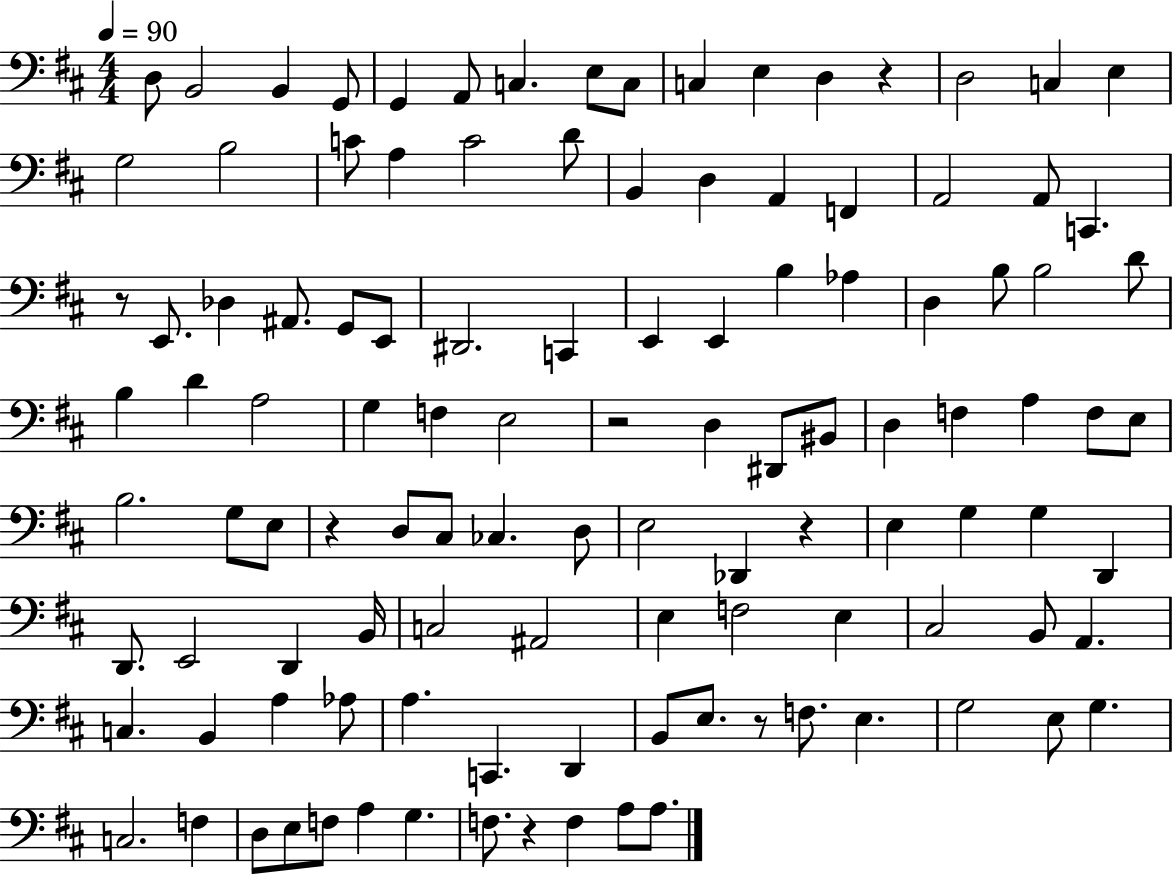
D3/e B2/h B2/q G2/e G2/q A2/e C3/q. E3/e C3/e C3/q E3/q D3/q R/q D3/h C3/q E3/q G3/h B3/h C4/e A3/q C4/h D4/e B2/q D3/q A2/q F2/q A2/h A2/e C2/q. R/e E2/e. Db3/q A#2/e. G2/e E2/e D#2/h. C2/q E2/q E2/q B3/q Ab3/q D3/q B3/e B3/h D4/e B3/q D4/q A3/h G3/q F3/q E3/h R/h D3/q D#2/e B#2/e D3/q F3/q A3/q F3/e E3/e B3/h. G3/e E3/e R/q D3/e C#3/e Cb3/q. D3/e E3/h Db2/q R/q E3/q G3/q G3/q D2/q D2/e. E2/h D2/q B2/s C3/h A#2/h E3/q F3/h E3/q C#3/h B2/e A2/q. C3/q. B2/q A3/q Ab3/e A3/q. C2/q. D2/q B2/e E3/e. R/e F3/e. E3/q. G3/h E3/e G3/q. C3/h. F3/q D3/e E3/e F3/e A3/q G3/q. F3/e. R/q F3/q A3/e A3/e.